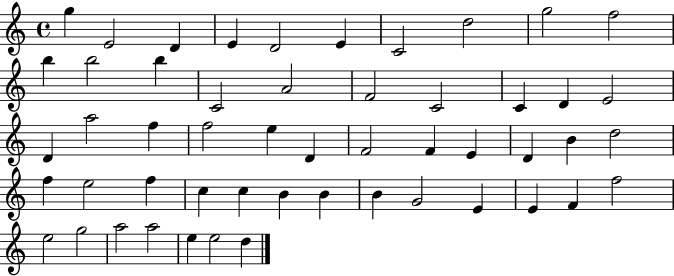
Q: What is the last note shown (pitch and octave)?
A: D5